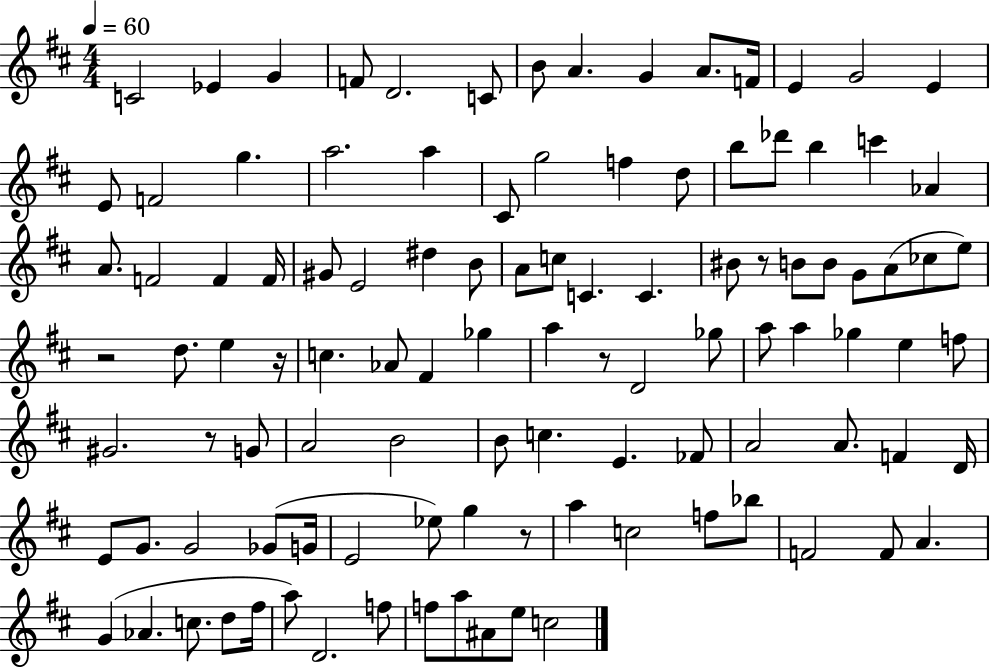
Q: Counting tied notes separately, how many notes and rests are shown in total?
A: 107